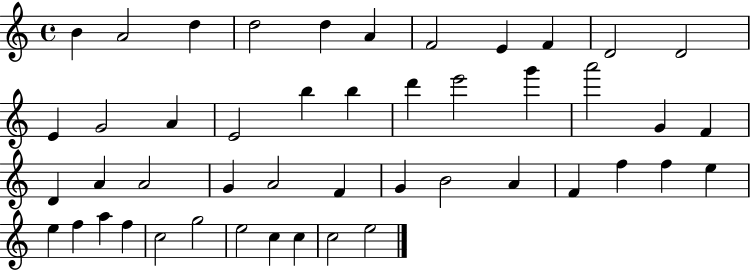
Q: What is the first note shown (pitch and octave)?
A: B4